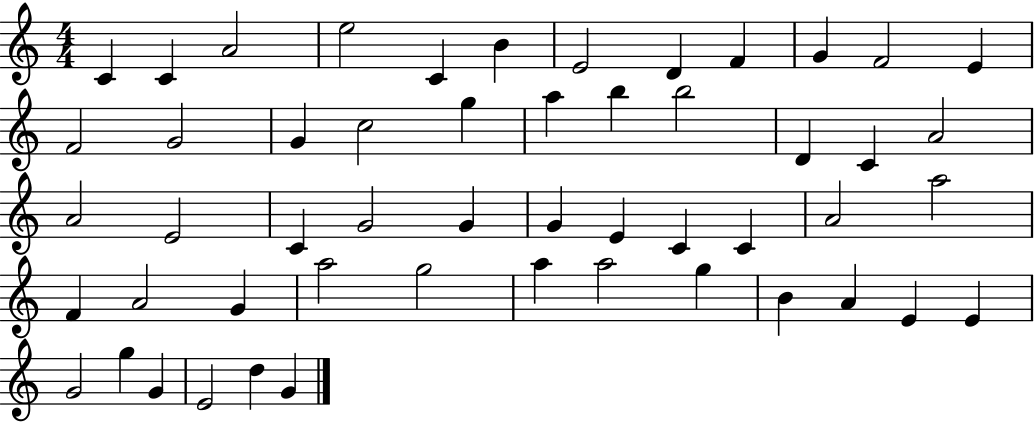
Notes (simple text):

C4/q C4/q A4/h E5/h C4/q B4/q E4/h D4/q F4/q G4/q F4/h E4/q F4/h G4/h G4/q C5/h G5/q A5/q B5/q B5/h D4/q C4/q A4/h A4/h E4/h C4/q G4/h G4/q G4/q E4/q C4/q C4/q A4/h A5/h F4/q A4/h G4/q A5/h G5/h A5/q A5/h G5/q B4/q A4/q E4/q E4/q G4/h G5/q G4/q E4/h D5/q G4/q